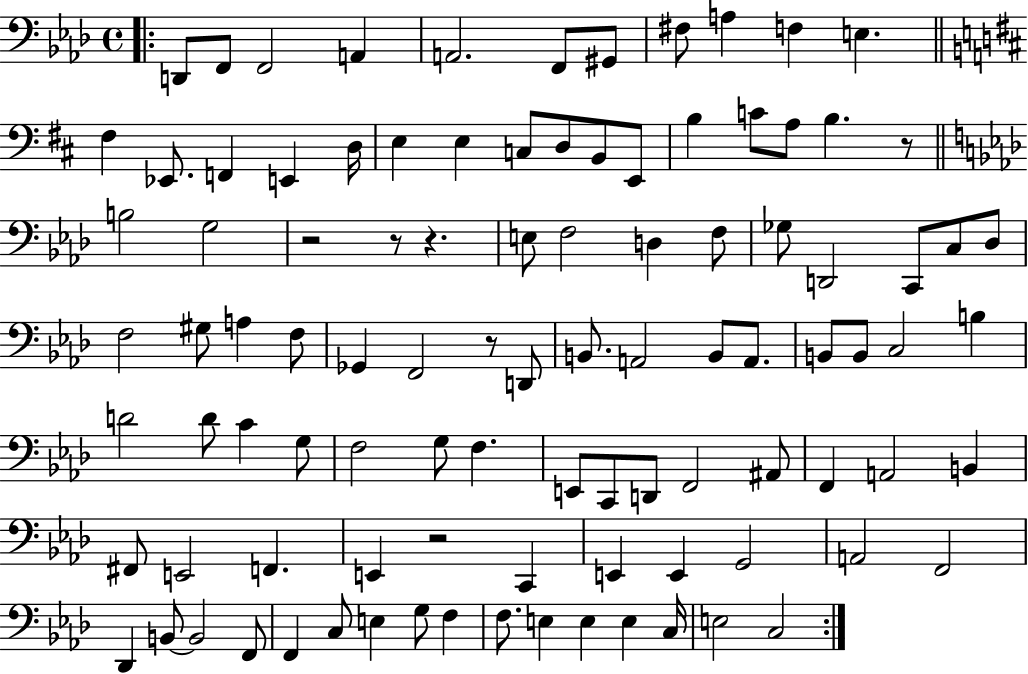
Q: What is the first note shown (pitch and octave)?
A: D2